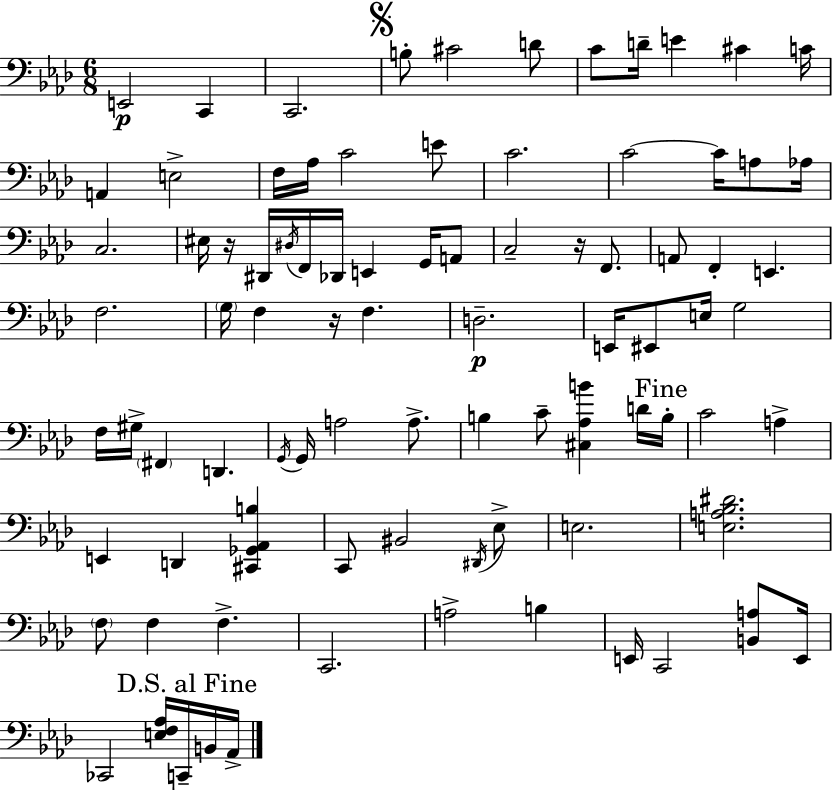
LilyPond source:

{
  \clef bass
  \numericTimeSignature
  \time 6/8
  \key aes \major
  e,2\p c,4 | c,2. | \mark \markup { \musicglyph "scripts.segno" } b8-. cis'2 d'8 | c'8 d'16-- e'4 cis'4 c'16 | \break a,4 e2-> | f16 aes16 c'2 e'8 | c'2. | c'2~ c'16 a8 aes16 | \break c2. | eis16 r16 dis,16 \acciaccatura { dis16 } f,16 des,16 e,4 g,16 a,8 | c2-- r16 f,8. | a,8 f,4-. e,4. | \break f2. | \parenthesize g16 f4 r16 f4. | d2.--\p | e,16 eis,8 e16 g2 | \break f16 gis16-> \parenthesize fis,4 d,4. | \acciaccatura { g,16 } g,16 a2 a8.-> | b4 c'8-- <cis aes b'>4 d'16 b16-. | \once \override Score.RehearsalMark.break-visibility = #begin-of-line-invisible \once \override Score.RehearsalMark.self-alignment-X = #RIGHT \mark "Fine" c'2 a4-> | \break e,4 d,4 <cis, ges, aes, b>4 | c,8 bis,2 \acciaccatura { dis,16 } ees8-> | e2. | <e a bes dis'>2. | \break \parenthesize f8 f4 f4.-> | c,2. | a2-> b4 | e,16 c,2 <b, a>8 e,16 | \break ces,2 <e f aes>16 c,16-- b,16 aes,16-> | \once \override Score.RehearsalMark.break-visibility = #begin-of-line-invisible \once \override Score.RehearsalMark.self-alignment-X = #RIGHT \mark "D.S. al Fine" \bar "|."
}